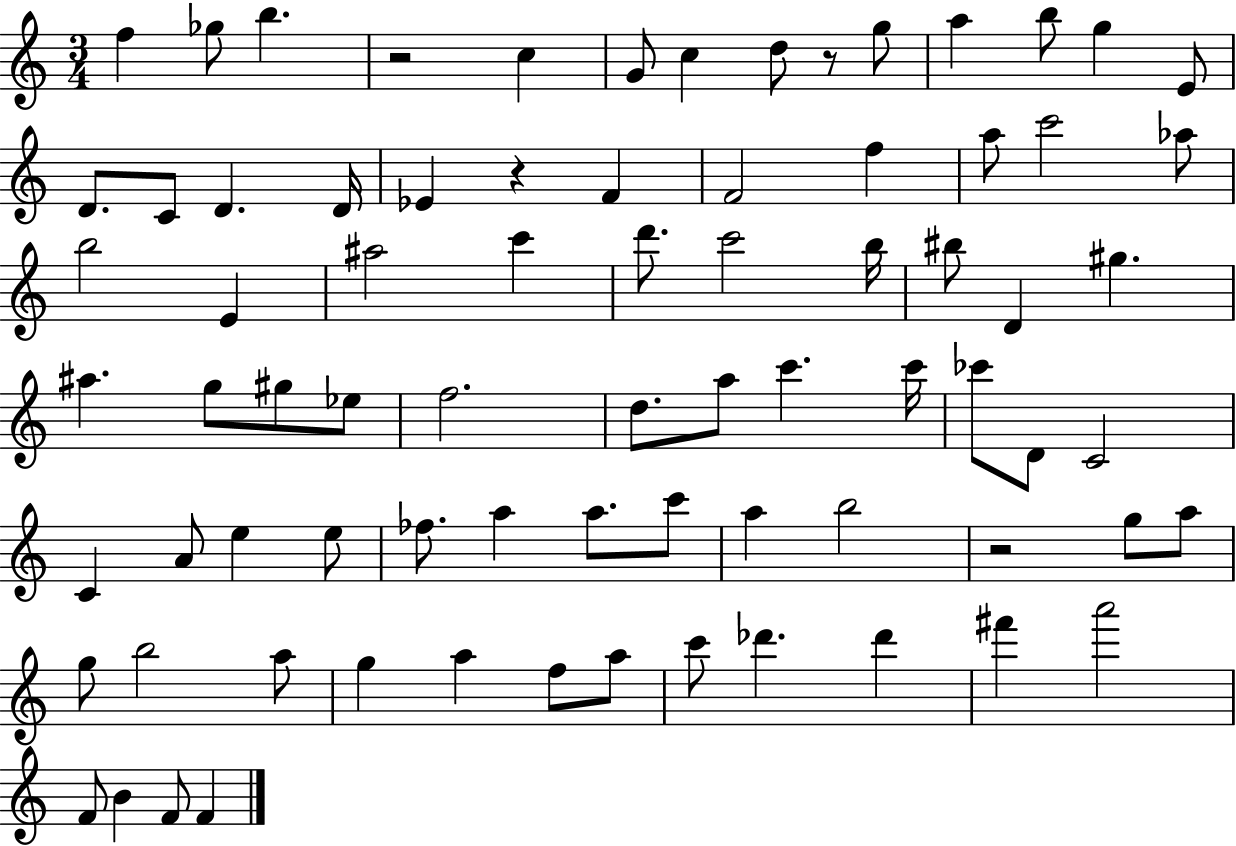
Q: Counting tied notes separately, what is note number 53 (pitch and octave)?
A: C6